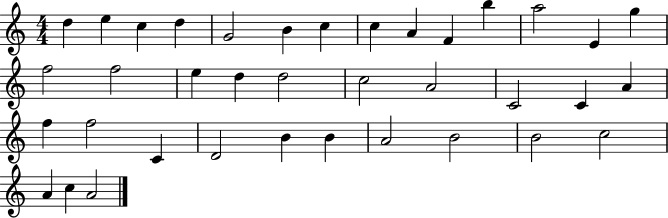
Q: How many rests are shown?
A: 0